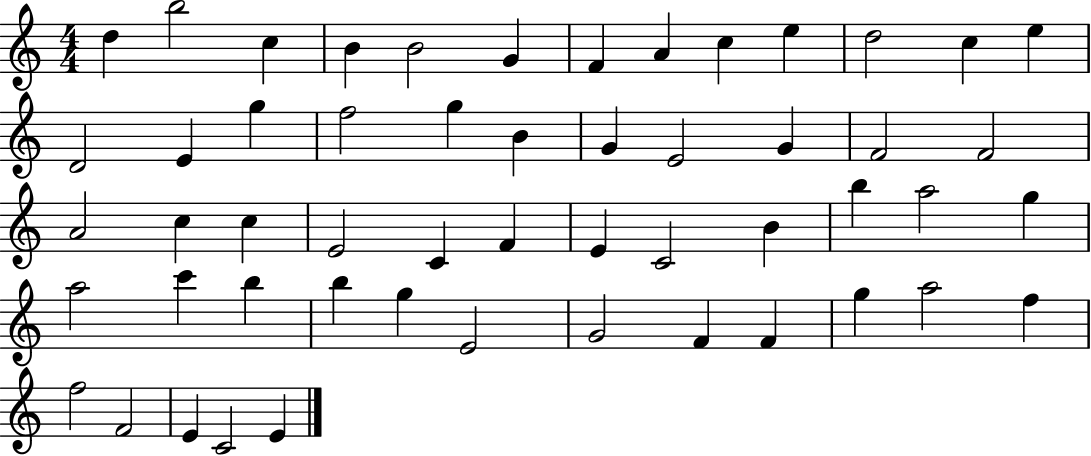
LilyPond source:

{
  \clef treble
  \numericTimeSignature
  \time 4/4
  \key c \major
  d''4 b''2 c''4 | b'4 b'2 g'4 | f'4 a'4 c''4 e''4 | d''2 c''4 e''4 | \break d'2 e'4 g''4 | f''2 g''4 b'4 | g'4 e'2 g'4 | f'2 f'2 | \break a'2 c''4 c''4 | e'2 c'4 f'4 | e'4 c'2 b'4 | b''4 a''2 g''4 | \break a''2 c'''4 b''4 | b''4 g''4 e'2 | g'2 f'4 f'4 | g''4 a''2 f''4 | \break f''2 f'2 | e'4 c'2 e'4 | \bar "|."
}